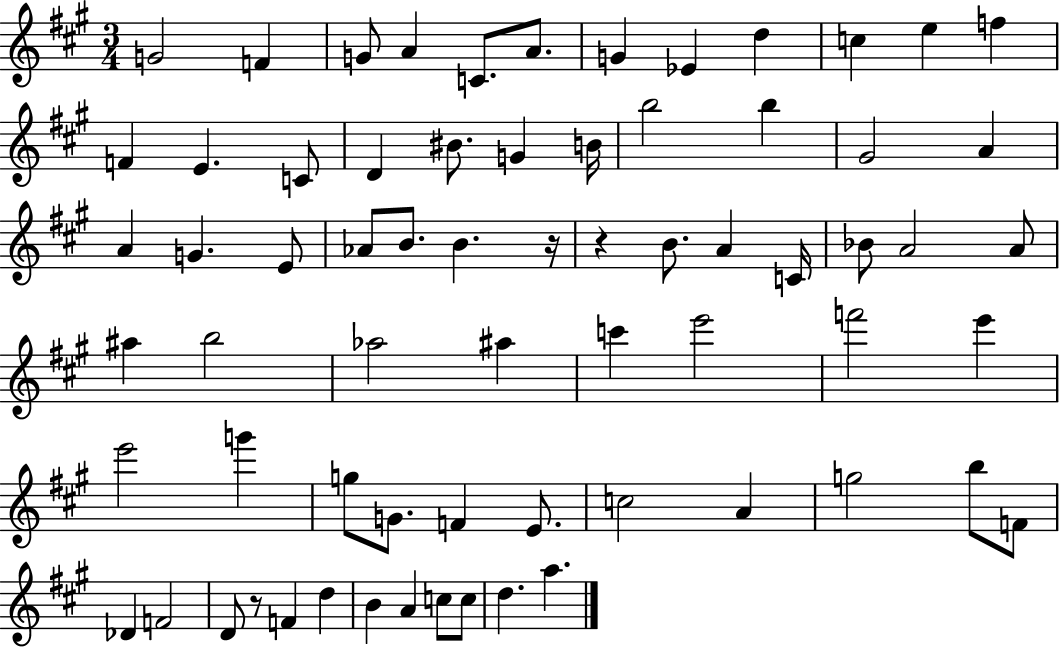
{
  \clef treble
  \numericTimeSignature
  \time 3/4
  \key a \major
  g'2 f'4 | g'8 a'4 c'8. a'8. | g'4 ees'4 d''4 | c''4 e''4 f''4 | \break f'4 e'4. c'8 | d'4 bis'8. g'4 b'16 | b''2 b''4 | gis'2 a'4 | \break a'4 g'4. e'8 | aes'8 b'8. b'4. r16 | r4 b'8. a'4 c'16 | bes'8 a'2 a'8 | \break ais''4 b''2 | aes''2 ais''4 | c'''4 e'''2 | f'''2 e'''4 | \break e'''2 g'''4 | g''8 g'8. f'4 e'8. | c''2 a'4 | g''2 b''8 f'8 | \break des'4 f'2 | d'8 r8 f'4 d''4 | b'4 a'4 c''8 c''8 | d''4. a''4. | \break \bar "|."
}